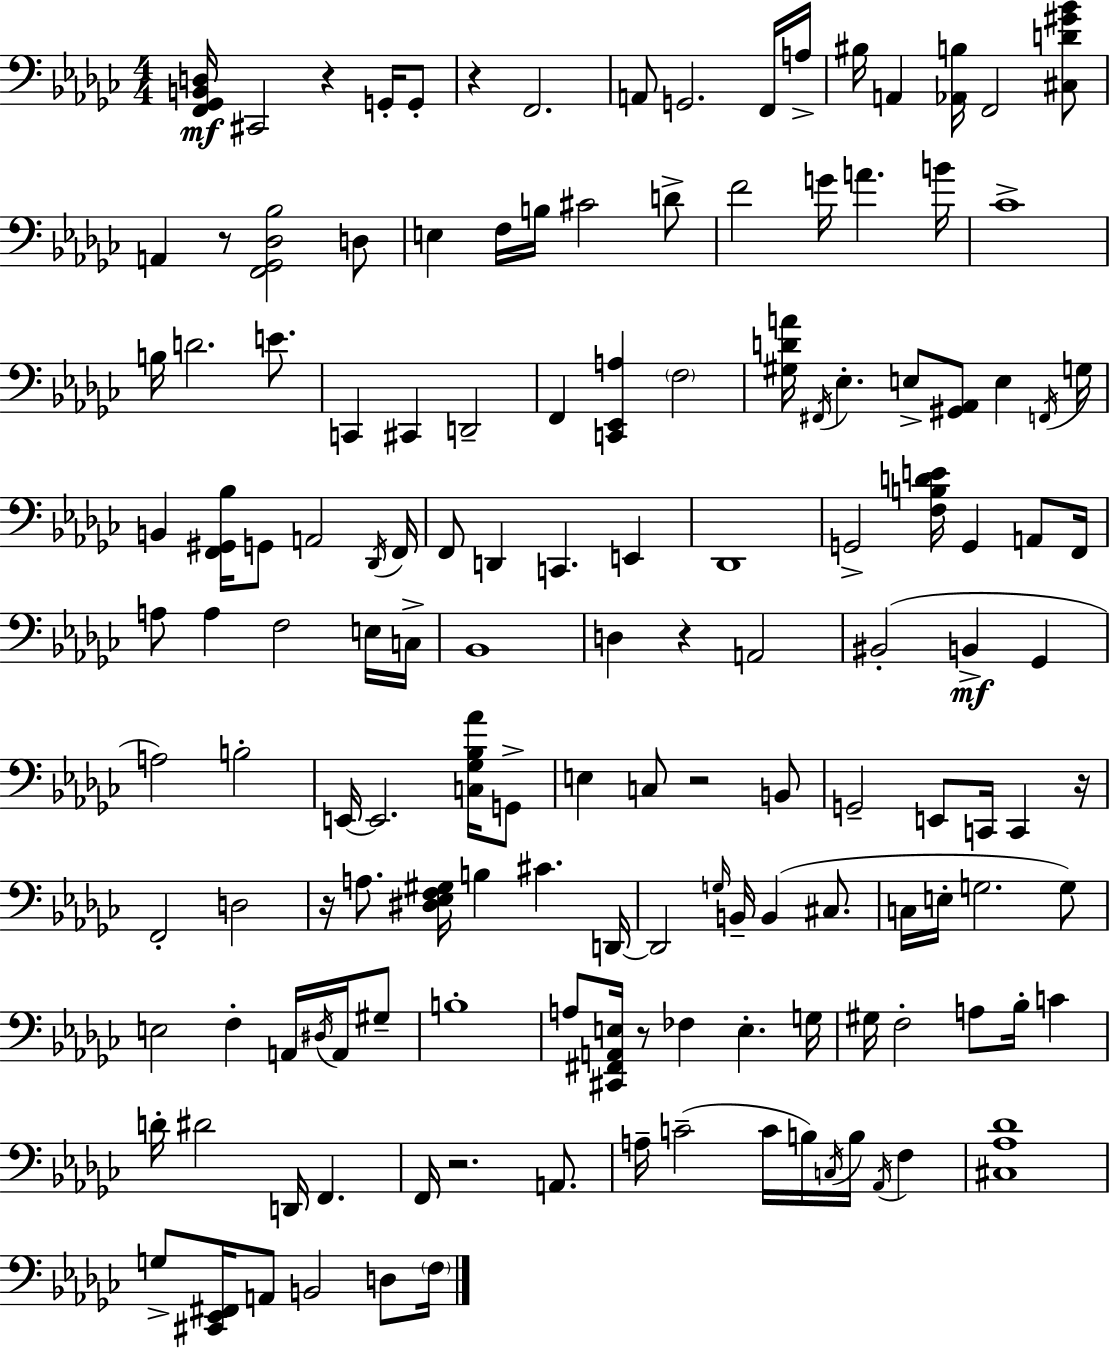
[F2,Gb2,B2,D3]/s C#2/h R/q G2/s G2/e R/q F2/h. A2/e G2/h. F2/s A3/s B#3/s A2/q [Ab2,B3]/s F2/h [C#3,D4,G#4,Bb4]/e A2/q R/e [F2,Gb2,Db3,Bb3]/h D3/e E3/q F3/s B3/s C#4/h D4/e F4/h G4/s A4/q. B4/s Cb4/w B3/s D4/h. E4/e. C2/q C#2/q D2/h F2/q [C2,Eb2,A3]/q F3/h [G#3,D4,A4]/s {F#2/s} Eb3/q. E3/e [G#2,Ab2]/e E3/q {F2/s} G3/s B2/q [F2,G#2,Bb3]/s G2/e A2/h {Db2/s} F2/s F2/e D2/q C2/q. E2/q Db2/w G2/h [F3,B3,D4,E4]/s G2/q A2/e F2/s A3/e A3/q F3/h E3/s C3/s Bb2/w D3/q R/q A2/h B#2/h B2/q Gb2/q A3/h B3/h E2/s E2/h. [C3,Gb3,Bb3,Ab4]/s G2/e E3/q C3/e R/h B2/e G2/h E2/e C2/s C2/q R/s F2/h D3/h R/s A3/e. [D#3,Eb3,F3,G#3]/s B3/q C#4/q. D2/s D2/h {G3/s} B2/s B2/q C#3/e. C3/s E3/s G3/h. G3/e E3/h F3/q A2/s {D#3/s} A2/s G#3/e B3/w A3/e [C#2,F#2,A2,E3]/s R/e Fb3/q E3/q. G3/s G#3/s F3/h A3/e Bb3/s C4/q D4/s D#4/h D2/s F2/q. F2/s R/h. A2/e. A3/s C4/h C4/s B3/s {C3/s} B3/s {Ab2/s} F3/q [C#3,Ab3,Db4]/w G3/e [C#2,Eb2,F#2]/s A2/e B2/h D3/e F3/s